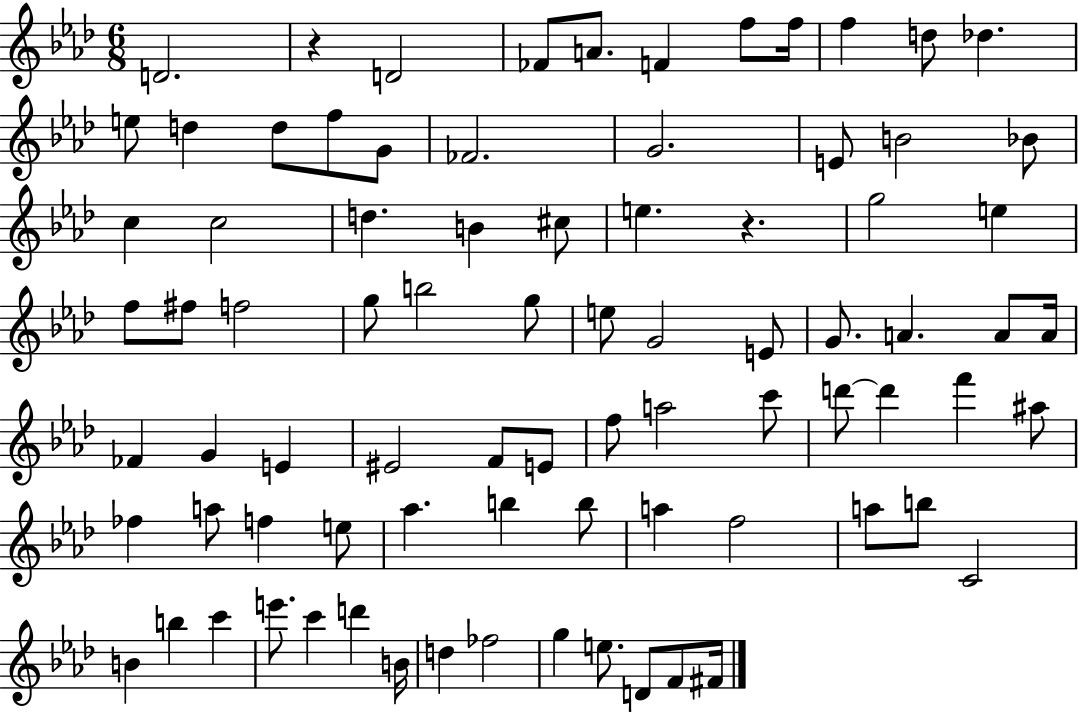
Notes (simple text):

D4/h. R/q D4/h Fb4/e A4/e. F4/q F5/e F5/s F5/q D5/e Db5/q. E5/e D5/q D5/e F5/e G4/e Fb4/h. G4/h. E4/e B4/h Bb4/e C5/q C5/h D5/q. B4/q C#5/e E5/q. R/q. G5/h E5/q F5/e F#5/e F5/h G5/e B5/h G5/e E5/e G4/h E4/e G4/e. A4/q. A4/e A4/s Fb4/q G4/q E4/q E#4/h F4/e E4/e F5/e A5/h C6/e D6/e D6/q F6/q A#5/e Fb5/q A5/e F5/q E5/e Ab5/q. B5/q B5/e A5/q F5/h A5/e B5/e C4/h B4/q B5/q C6/q E6/e. C6/q D6/q B4/s D5/q Fb5/h G5/q E5/e. D4/e F4/e F#4/s